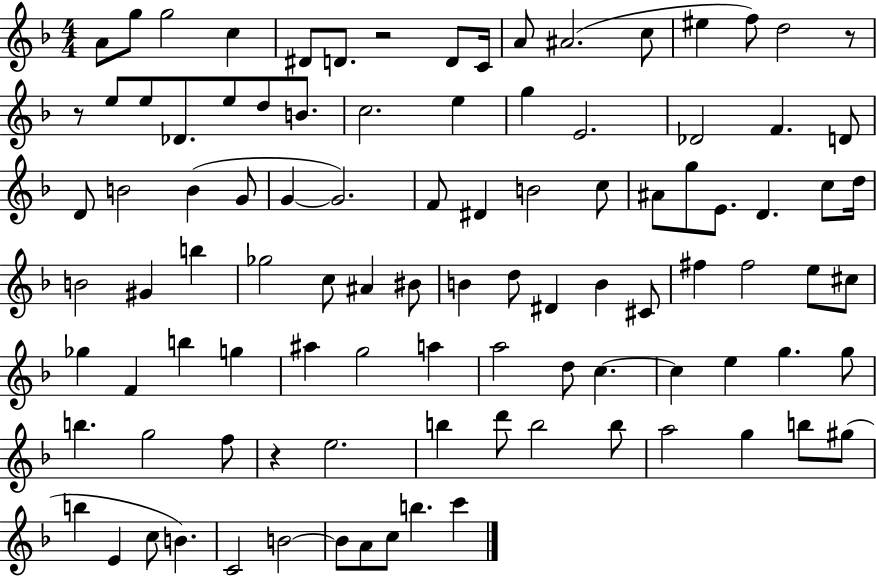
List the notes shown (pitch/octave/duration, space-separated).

A4/e G5/e G5/h C5/q D#4/e D4/e. R/h D4/e C4/s A4/e A#4/h. C5/e E#5/q F5/e D5/h R/e R/e E5/e E5/e Db4/e. E5/e D5/e B4/e. C5/h. E5/q G5/q E4/h. Db4/h F4/q. D4/e D4/e B4/h B4/q G4/e G4/q G4/h. F4/e D#4/q B4/h C5/e A#4/e G5/e E4/e. D4/q. C5/e D5/s B4/h G#4/q B5/q Gb5/h C5/e A#4/q B#4/e B4/q D5/e D#4/q B4/q C#4/e F#5/q F#5/h E5/e C#5/e Gb5/q F4/q B5/q G5/q A#5/q G5/h A5/q A5/h D5/e C5/q. C5/q E5/q G5/q. G5/e B5/q. G5/h F5/e R/q E5/h. B5/q D6/e B5/h B5/e A5/h G5/q B5/e G#5/e B5/q E4/q C5/e B4/q. C4/h B4/h B4/e A4/e C5/e B5/q. C6/q